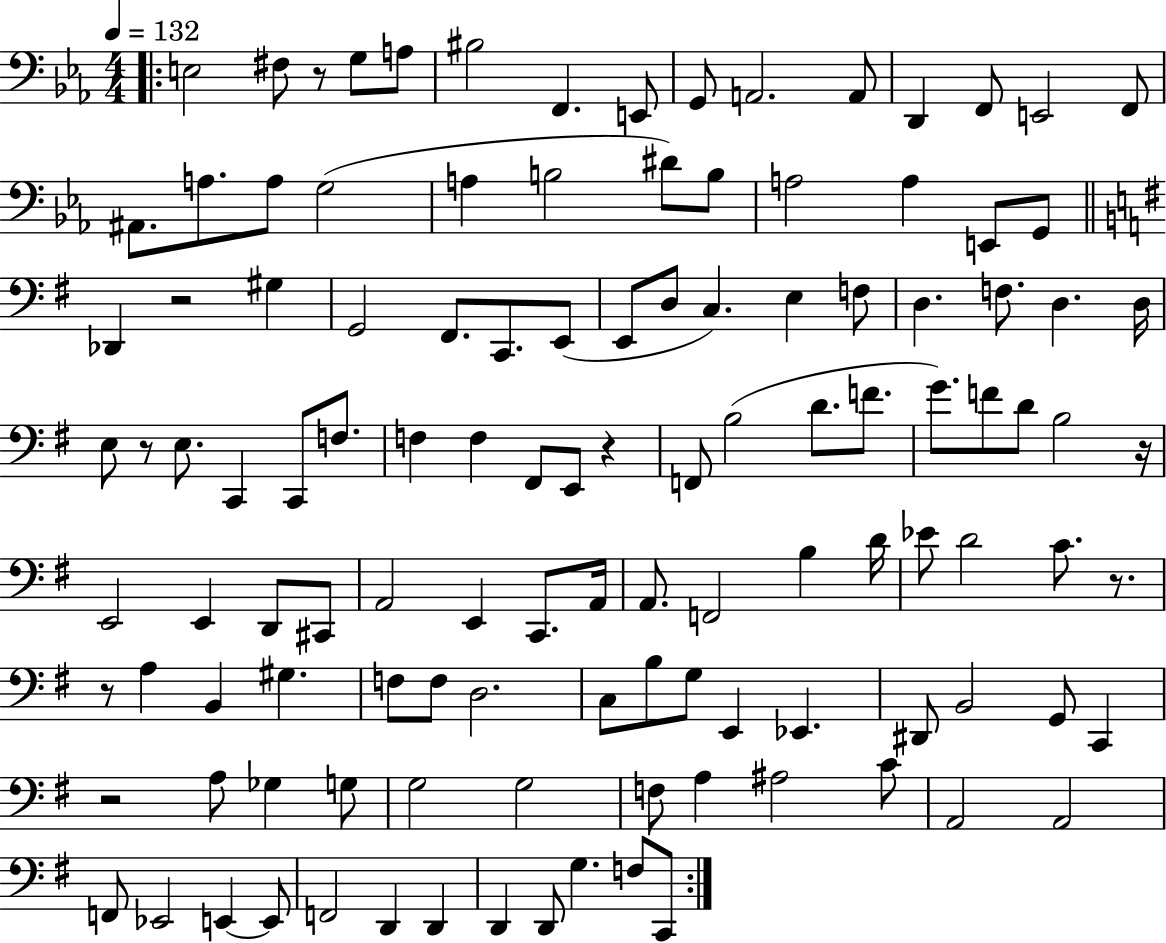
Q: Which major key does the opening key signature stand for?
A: Eb major